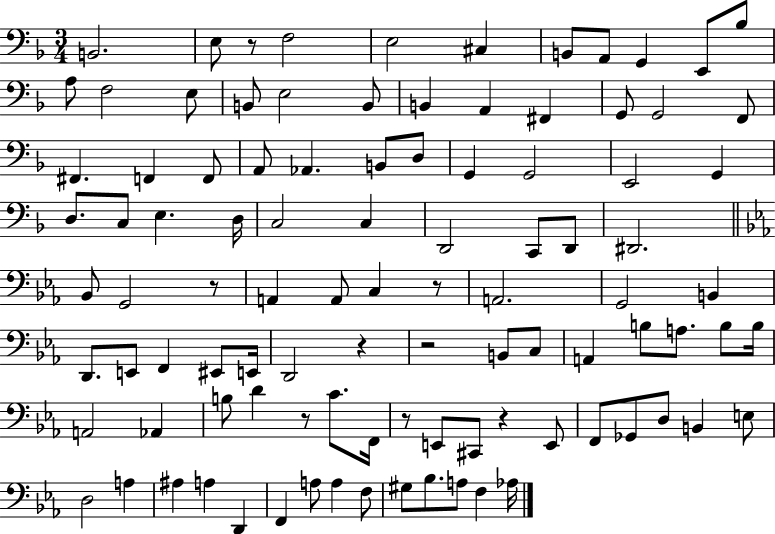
{
  \clef bass
  \numericTimeSignature
  \time 3/4
  \key f \major
  b,2. | e8 r8 f2 | e2 cis4 | b,8 a,8 g,4 e,8 bes8 | \break a8 f2 e8 | b,8 e2 b,8 | b,4 a,4 fis,4 | g,8 g,2 f,8 | \break fis,4. f,4 f,8 | a,8 aes,4. b,8 d8 | g,4 g,2 | e,2 g,4 | \break d8. c8 e4. d16 | c2 c4 | d,2 c,8 d,8 | dis,2. | \break \bar "||" \break \key ees \major bes,8 g,2 r8 | a,4 a,8 c4 r8 | a,2. | g,2 b,4 | \break d,8. e,8 f,4 eis,8 e,16 | d,2 r4 | r2 b,8 c8 | a,4 b8 a8. b8 b16 | \break a,2 aes,4 | b8 d'4 r8 c'8. f,16 | r8 e,8 cis,8 r4 e,8 | f,8 ges,8 d8 b,4 e8 | \break d2 a4 | ais4 a4 d,4 | f,4 a8 a4 f8 | gis8 bes8. a8 f4 aes16 | \break \bar "|."
}